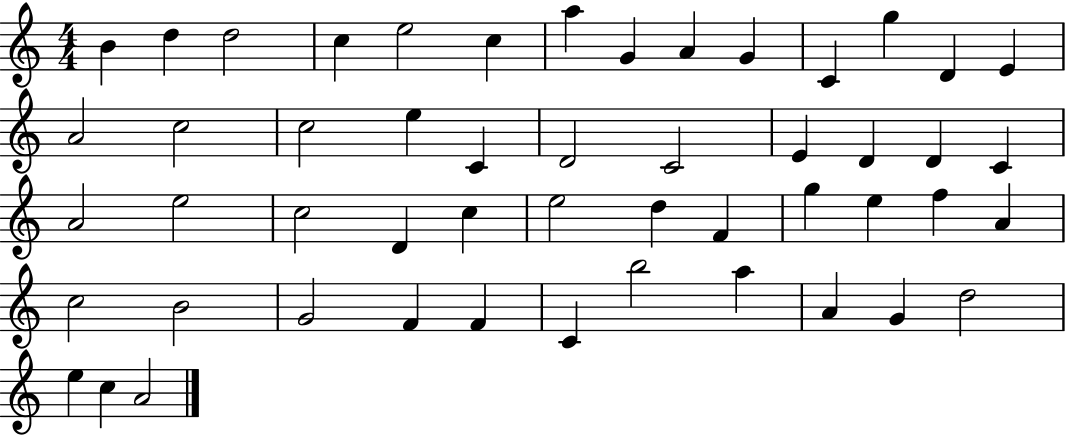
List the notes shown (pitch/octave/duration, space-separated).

B4/q D5/q D5/h C5/q E5/h C5/q A5/q G4/q A4/q G4/q C4/q G5/q D4/q E4/q A4/h C5/h C5/h E5/q C4/q D4/h C4/h E4/q D4/q D4/q C4/q A4/h E5/h C5/h D4/q C5/q E5/h D5/q F4/q G5/q E5/q F5/q A4/q C5/h B4/h G4/h F4/q F4/q C4/q B5/h A5/q A4/q G4/q D5/h E5/q C5/q A4/h